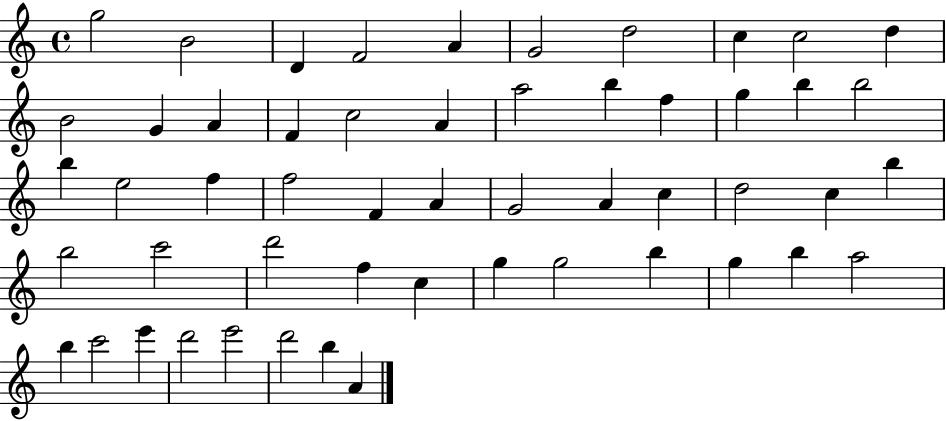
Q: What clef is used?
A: treble